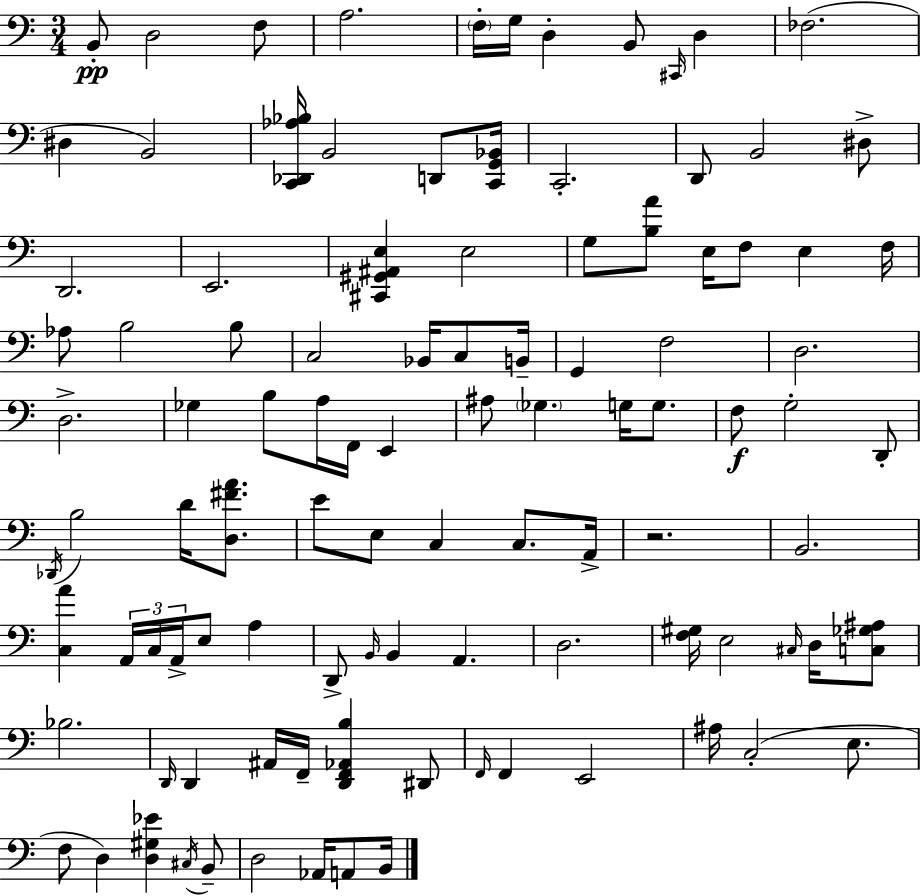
B2/e D3/h F3/e A3/h. F3/s G3/s D3/q B2/e {C#2/s} D3/q Fb3/h. D#3/q B2/h [C2,Db2,Ab3,Bb3]/s B2/h D2/e [C2,G2,Bb2]/s C2/h. D2/e B2/h D#3/e D2/h. E2/h. [C#2,G#2,A#2,E3]/q E3/h G3/e [B3,A4]/e E3/s F3/e E3/q F3/s Ab3/e B3/h B3/e C3/h Bb2/s C3/e B2/s G2/q F3/h D3/h. D3/h. Gb3/q B3/e A3/s F2/s E2/q A#3/e Gb3/q. G3/s G3/e. F3/e G3/h D2/e {Db2/s} B3/h D4/s [D3,F#4,A4]/e. E4/e E3/e C3/q C3/e. A2/s R/h. B2/h. [C3,A4]/q 3(A2/s C3/s A2/s) E3/e A3/q D2/e {B2/s} B2/q A2/q. D3/h. [F3,G#3]/s E3/h {C#3/s} D3/s [C3,Gb3,A#3]/e Bb3/h. {D2/s} D2/q A#2/s F2/s [D2,F2,Ab2,B3]/q D#2/e {F2/s} F2/q E2/h A#3/s C3/h E3/e. F3/e D3/q [D3,G#3,Eb4]/q {C#3/s} B2/e D3/h Ab2/s A2/e B2/s